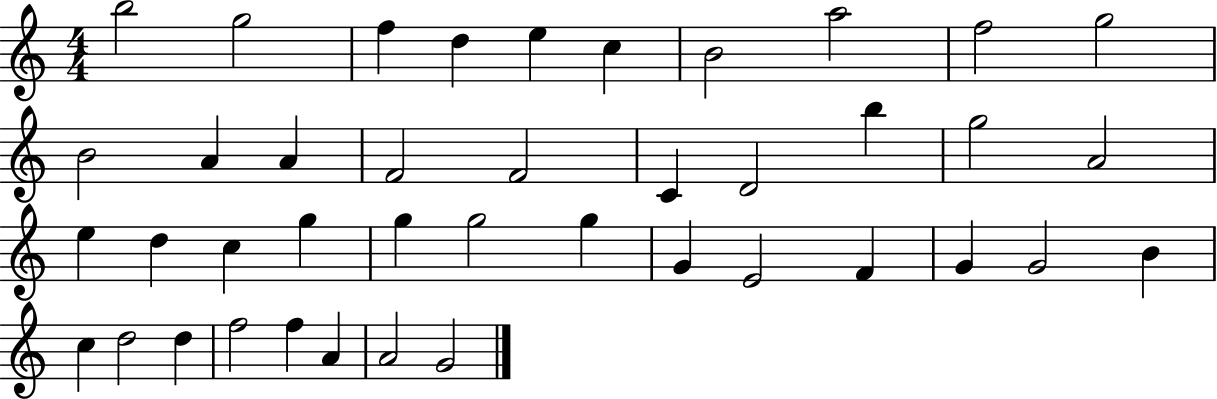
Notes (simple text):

B5/h G5/h F5/q D5/q E5/q C5/q B4/h A5/h F5/h G5/h B4/h A4/q A4/q F4/h F4/h C4/q D4/h B5/q G5/h A4/h E5/q D5/q C5/q G5/q G5/q G5/h G5/q G4/q E4/h F4/q G4/q G4/h B4/q C5/q D5/h D5/q F5/h F5/q A4/q A4/h G4/h